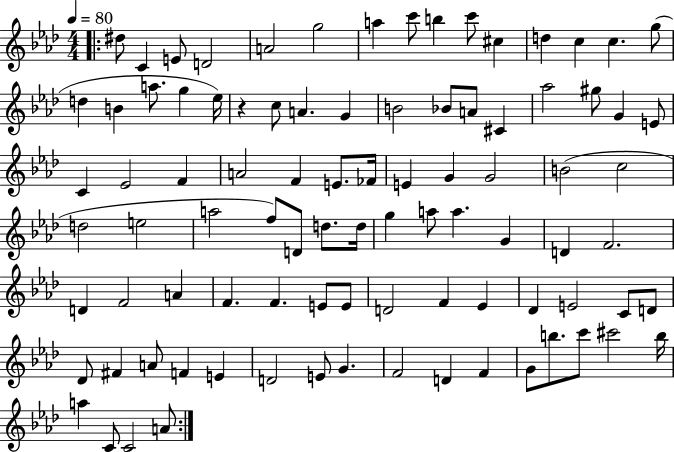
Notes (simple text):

D#5/e C4/q E4/e D4/h A4/h G5/h A5/q C6/e B5/q C6/e C#5/q D5/q C5/q C5/q. G5/e D5/q B4/q A5/e. G5/q Eb5/s R/q C5/e A4/q. G4/q B4/h Bb4/e A4/e C#4/q Ab5/h G#5/e G4/q E4/e C4/q Eb4/h F4/q A4/h F4/q E4/e. Fb4/s E4/q G4/q G4/h B4/h C5/h D5/h E5/h A5/h F5/e D4/e D5/e. D5/s G5/q A5/e A5/q. G4/q D4/q F4/h. D4/q F4/h A4/q F4/q. F4/q. E4/e E4/e D4/h F4/q Eb4/q Db4/q E4/h C4/e D4/e Db4/e F#4/q A4/e F4/q E4/q D4/h E4/e G4/q. F4/h D4/q F4/q G4/e B5/e. C6/e C#6/h B5/s A5/q C4/e C4/h A4/e